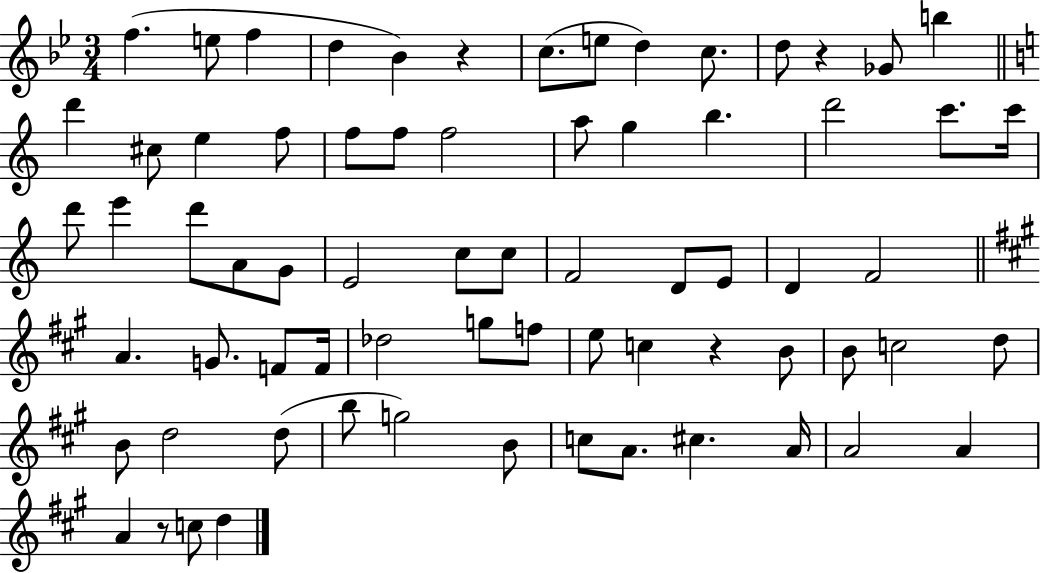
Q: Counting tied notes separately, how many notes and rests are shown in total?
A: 70